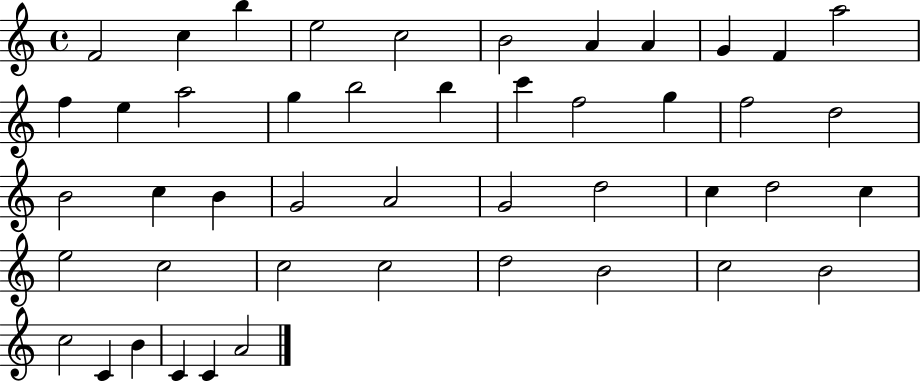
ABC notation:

X:1
T:
M:C
L:1/8
K:C
F4 c2 b2 | e4 c4 | B4 A2 A2 | G2 F2 a4 |
f2 e2 a4 | g2 b4 b2 | c'2 f4 g2 | f4 d4 |
B4 c2 B2 | G4 A4 | G4 d4 | c2 d4 c2 |
e4 c4 | c4 c4 | d4 B4 | c4 B4 |
c4 C2 B2 | C2 C2 A4 |]